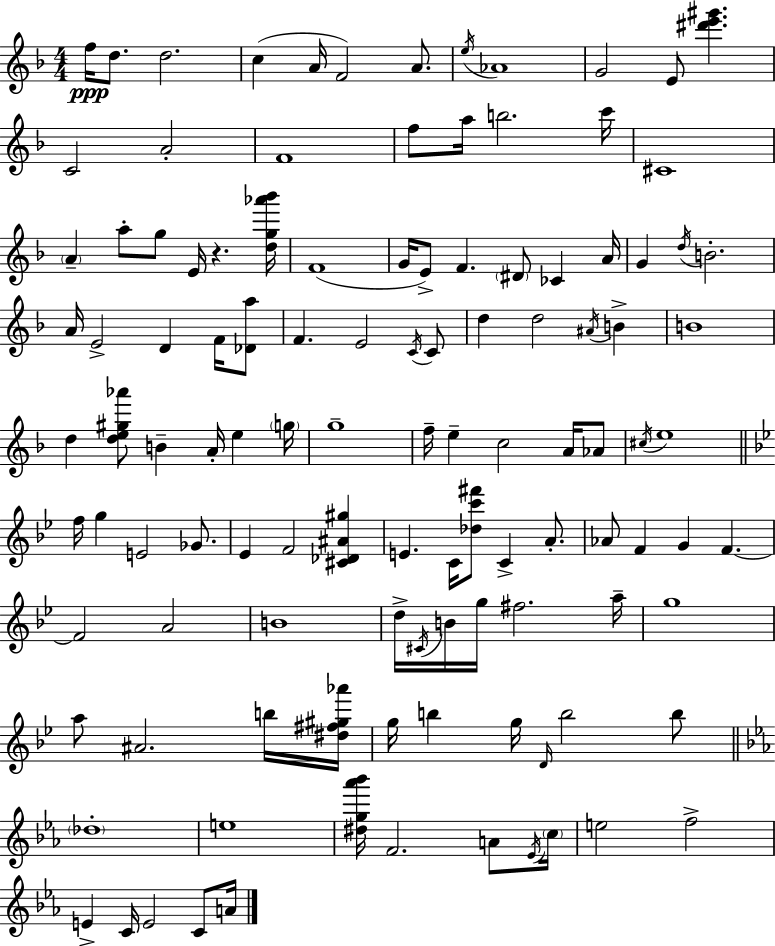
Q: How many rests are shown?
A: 1